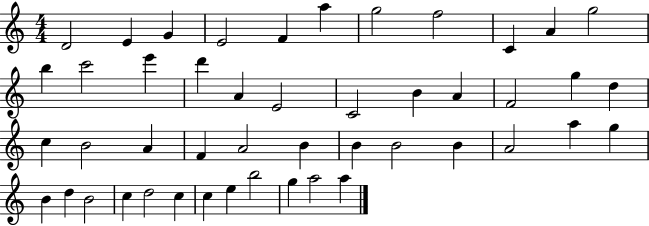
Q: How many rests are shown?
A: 0